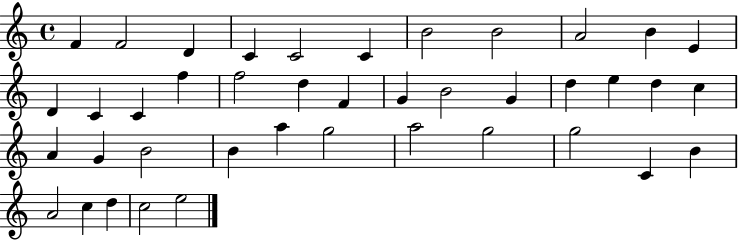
{
  \clef treble
  \time 4/4
  \defaultTimeSignature
  \key c \major
  f'4 f'2 d'4 | c'4 c'2 c'4 | b'2 b'2 | a'2 b'4 e'4 | \break d'4 c'4 c'4 f''4 | f''2 d''4 f'4 | g'4 b'2 g'4 | d''4 e''4 d''4 c''4 | \break a'4 g'4 b'2 | b'4 a''4 g''2 | a''2 g''2 | g''2 c'4 b'4 | \break a'2 c''4 d''4 | c''2 e''2 | \bar "|."
}